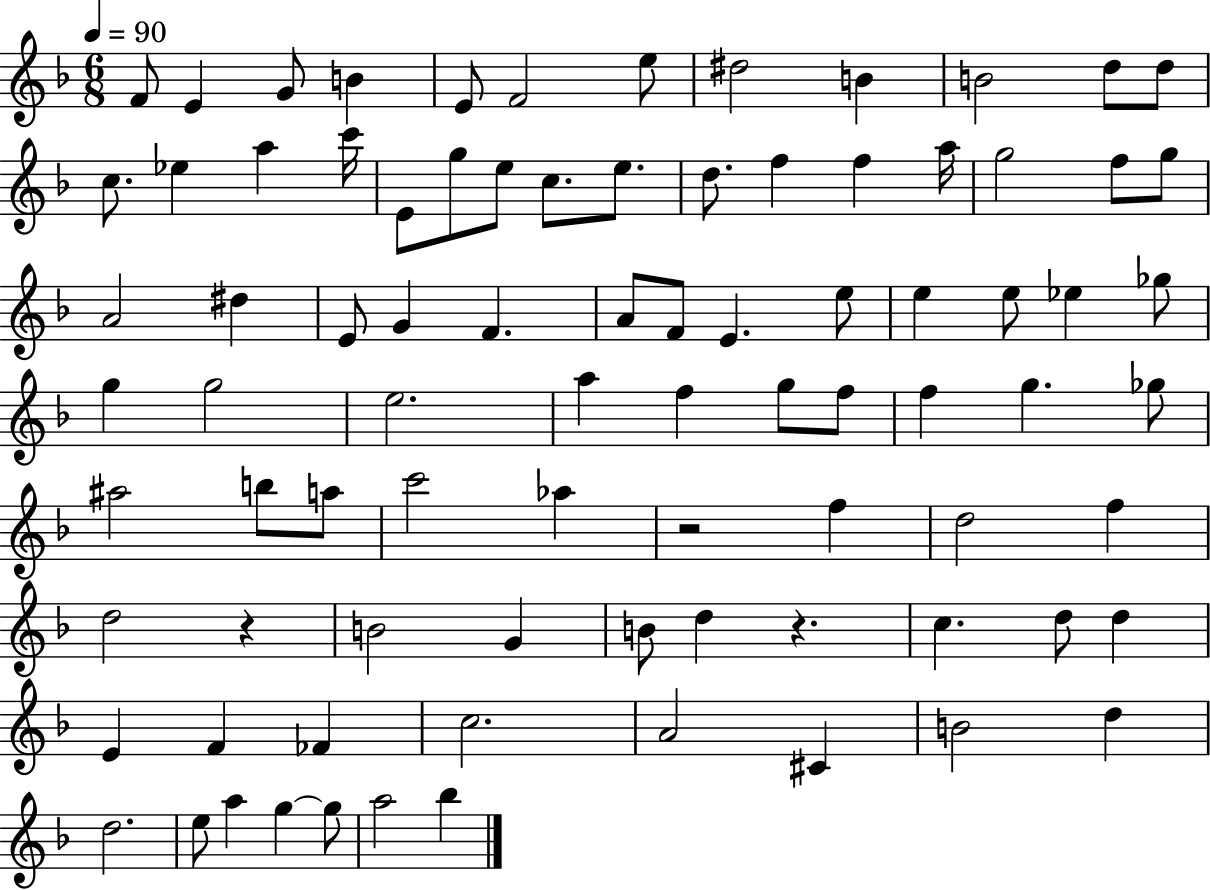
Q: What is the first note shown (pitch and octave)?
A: F4